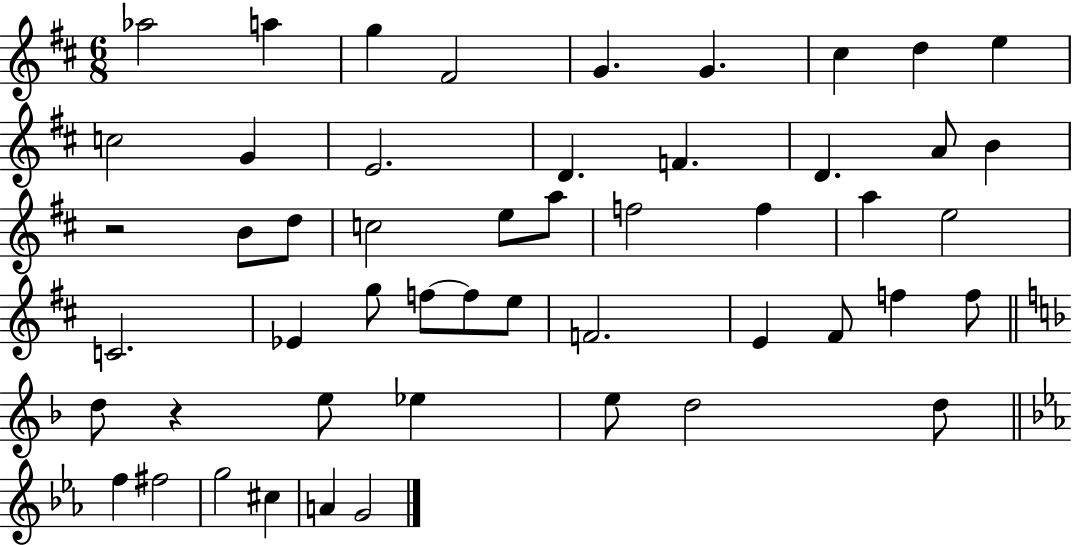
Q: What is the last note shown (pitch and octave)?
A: G4